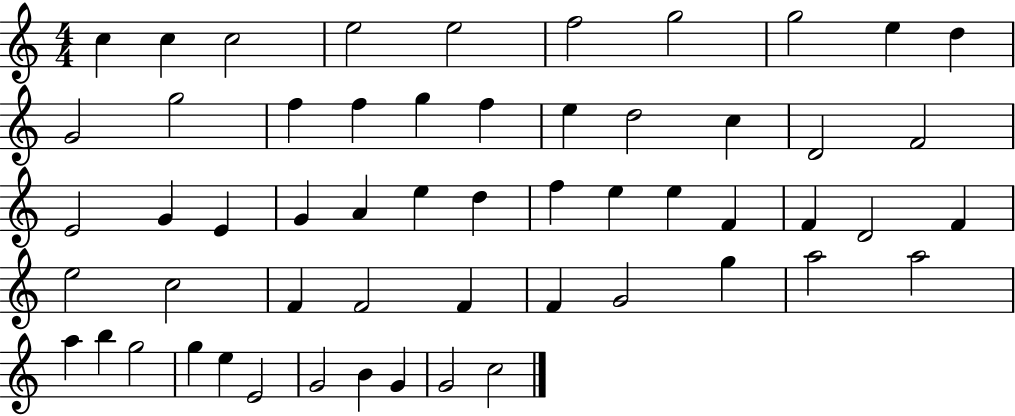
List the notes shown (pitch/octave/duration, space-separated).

C5/q C5/q C5/h E5/h E5/h F5/h G5/h G5/h E5/q D5/q G4/h G5/h F5/q F5/q G5/q F5/q E5/q D5/h C5/q D4/h F4/h E4/h G4/q E4/q G4/q A4/q E5/q D5/q F5/q E5/q E5/q F4/q F4/q D4/h F4/q E5/h C5/h F4/q F4/h F4/q F4/q G4/h G5/q A5/h A5/h A5/q B5/q G5/h G5/q E5/q E4/h G4/h B4/q G4/q G4/h C5/h